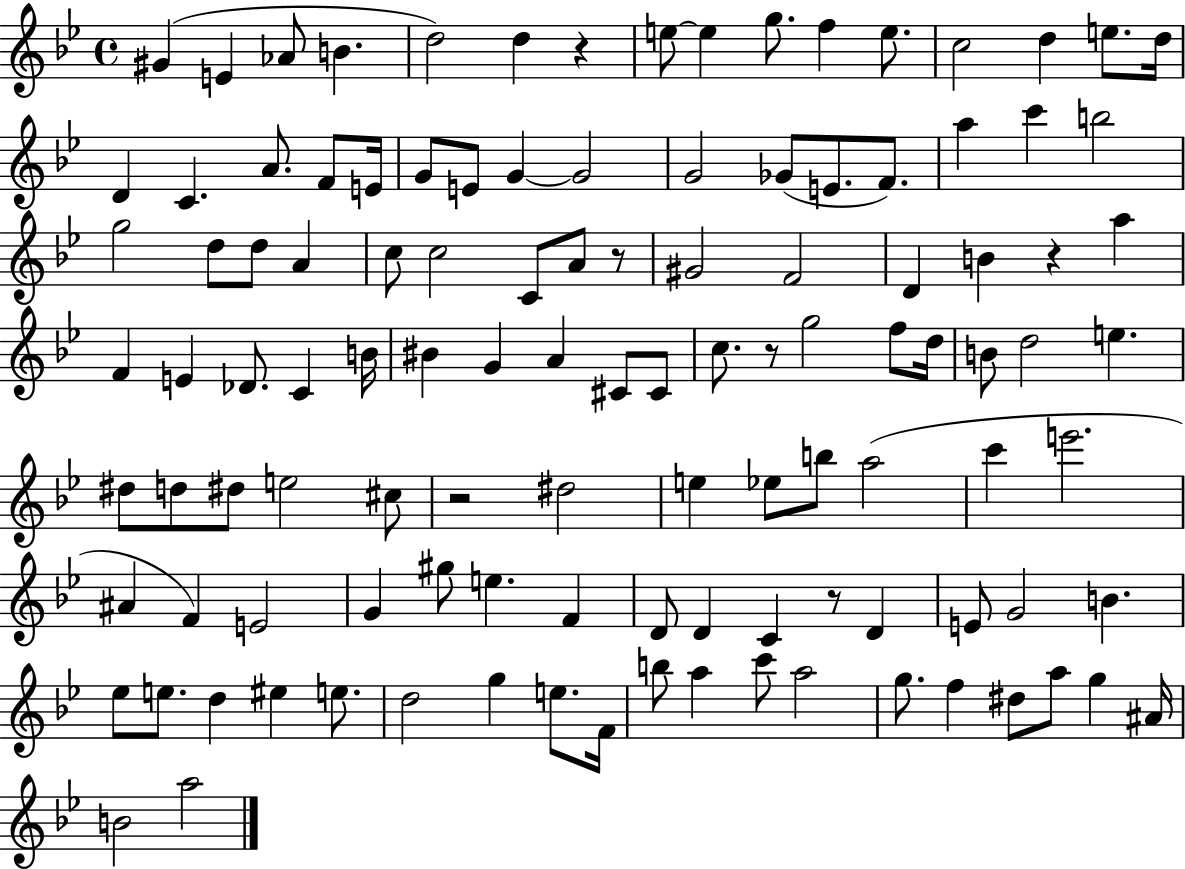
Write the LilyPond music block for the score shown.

{
  \clef treble
  \time 4/4
  \defaultTimeSignature
  \key bes \major
  gis'4( e'4 aes'8 b'4. | d''2) d''4 r4 | e''8~ e''4 g''8. f''4 e''8. | c''2 d''4 e''8. d''16 | \break d'4 c'4. a'8. f'8 e'16 | g'8 e'8 g'4~ g'2 | g'2 ges'8( e'8. f'8.) | a''4 c'''4 b''2 | \break g''2 d''8 d''8 a'4 | c''8 c''2 c'8 a'8 r8 | gis'2 f'2 | d'4 b'4 r4 a''4 | \break f'4 e'4 des'8. c'4 b'16 | bis'4 g'4 a'4 cis'8 cis'8 | c''8. r8 g''2 f''8 d''16 | b'8 d''2 e''4. | \break dis''8 d''8 dis''8 e''2 cis''8 | r2 dis''2 | e''4 ees''8 b''8 a''2( | c'''4 e'''2. | \break ais'4 f'4) e'2 | g'4 gis''8 e''4. f'4 | d'8 d'4 c'4 r8 d'4 | e'8 g'2 b'4. | \break ees''8 e''8. d''4 eis''4 e''8. | d''2 g''4 e''8. f'16 | b''8 a''4 c'''8 a''2 | g''8. f''4 dis''8 a''8 g''4 ais'16 | \break b'2 a''2 | \bar "|."
}